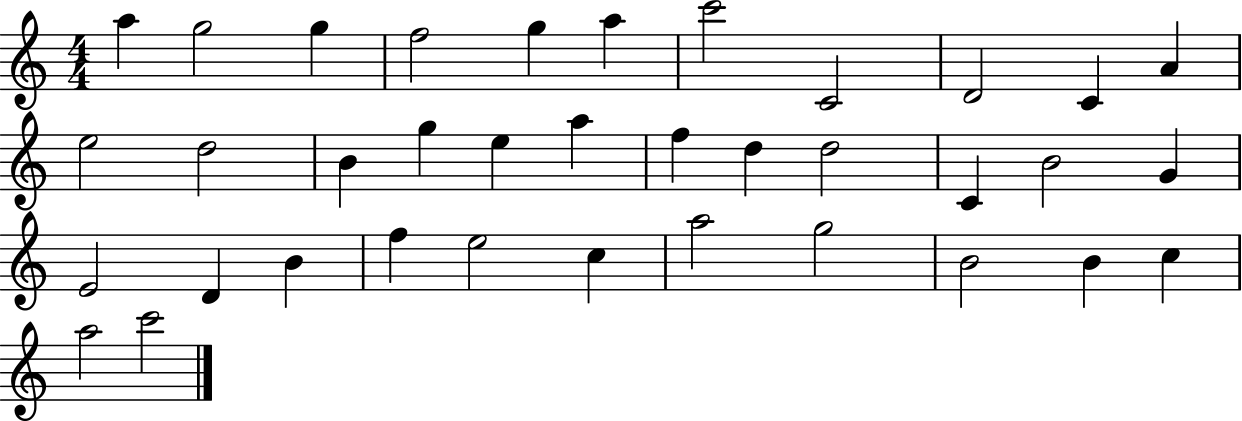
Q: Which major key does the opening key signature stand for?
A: C major